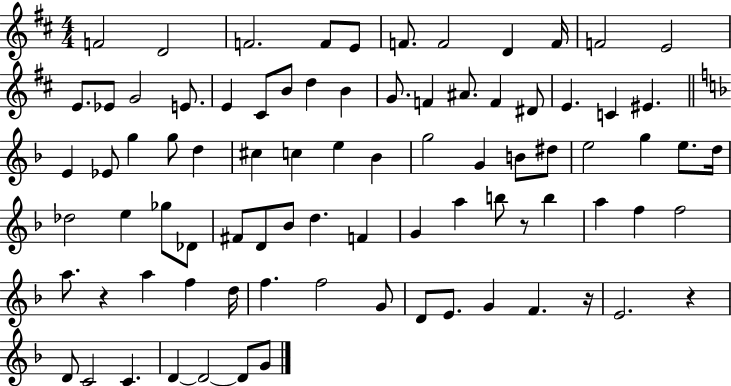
X:1
T:
M:4/4
L:1/8
K:D
=F4 D4 | =F6 =F E | =F3/2 =F4 D2 =F/2 | =F4 E4 |
E3/2 _E G4 =E3/2 | E2 C B d2 B2 | G3/2 =F2 ^A3/2 =F2 ^D | E3 =C2 ^E3 ||
K:F
E2 _E g2 g d2 | ^c2 =c2 e2 B2 | g4 G2 =B ^d | e4 g2 e3/2 d/2 |
_d4 e2 _g _D | ^F D B d3 =F2 | G2 a2 =b z =b2 | a2 f2 f4 |
a3/2 z2 a2 f2 d/2 | f3 f4 G | D E3/2 G2 F3 z/2 | E6 z2 |
D C4 C3 | D2- D4- D G |]